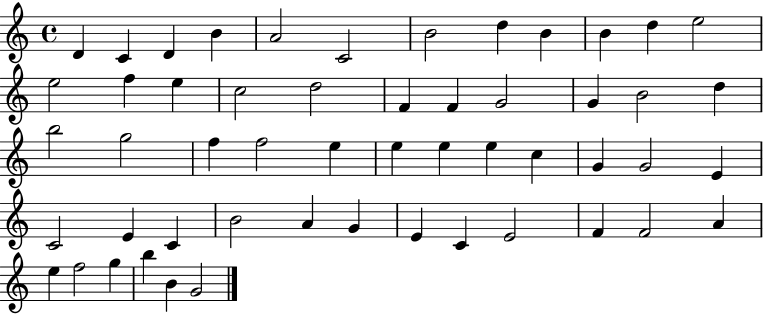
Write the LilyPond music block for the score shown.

{
  \clef treble
  \time 4/4
  \defaultTimeSignature
  \key c \major
  d'4 c'4 d'4 b'4 | a'2 c'2 | b'2 d''4 b'4 | b'4 d''4 e''2 | \break e''2 f''4 e''4 | c''2 d''2 | f'4 f'4 g'2 | g'4 b'2 d''4 | \break b''2 g''2 | f''4 f''2 e''4 | e''4 e''4 e''4 c''4 | g'4 g'2 e'4 | \break c'2 e'4 c'4 | b'2 a'4 g'4 | e'4 c'4 e'2 | f'4 f'2 a'4 | \break e''4 f''2 g''4 | b''4 b'4 g'2 | \bar "|."
}